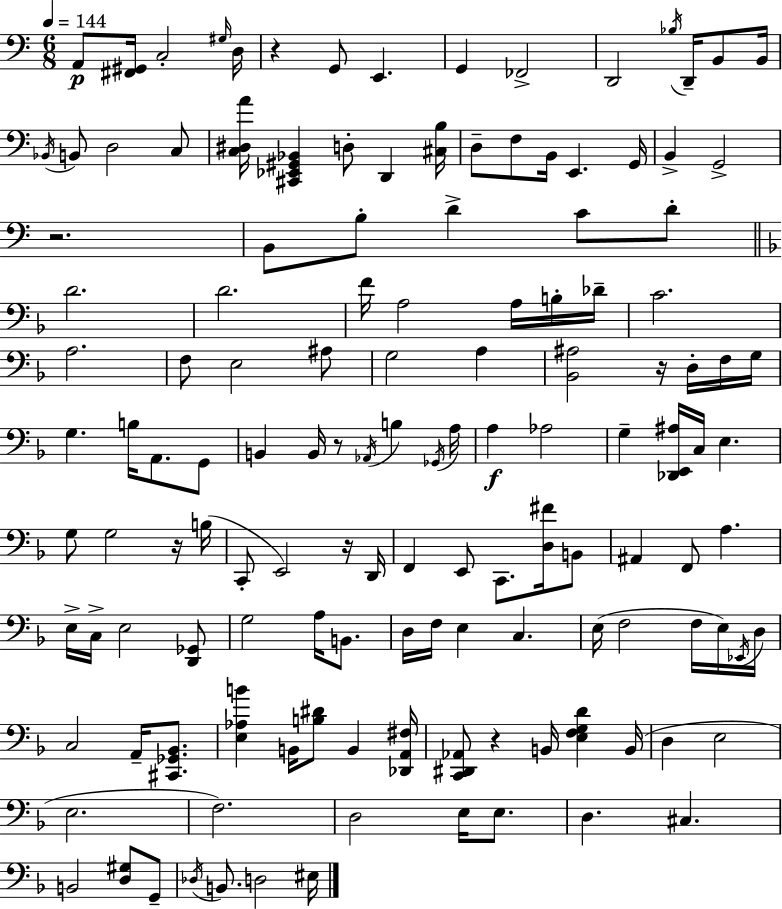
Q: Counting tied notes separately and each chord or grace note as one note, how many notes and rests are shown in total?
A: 135